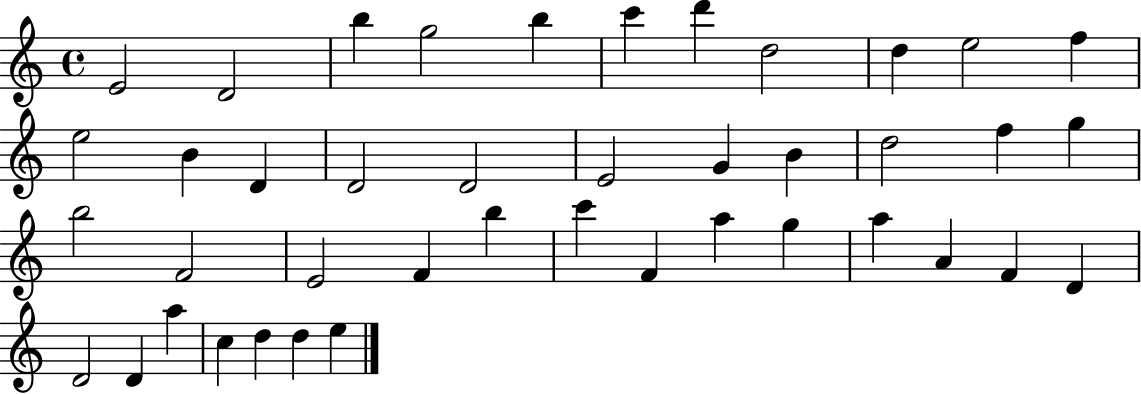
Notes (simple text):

E4/h D4/h B5/q G5/h B5/q C6/q D6/q D5/h D5/q E5/h F5/q E5/h B4/q D4/q D4/h D4/h E4/h G4/q B4/q D5/h F5/q G5/q B5/h F4/h E4/h F4/q B5/q C6/q F4/q A5/q G5/q A5/q A4/q F4/q D4/q D4/h D4/q A5/q C5/q D5/q D5/q E5/q